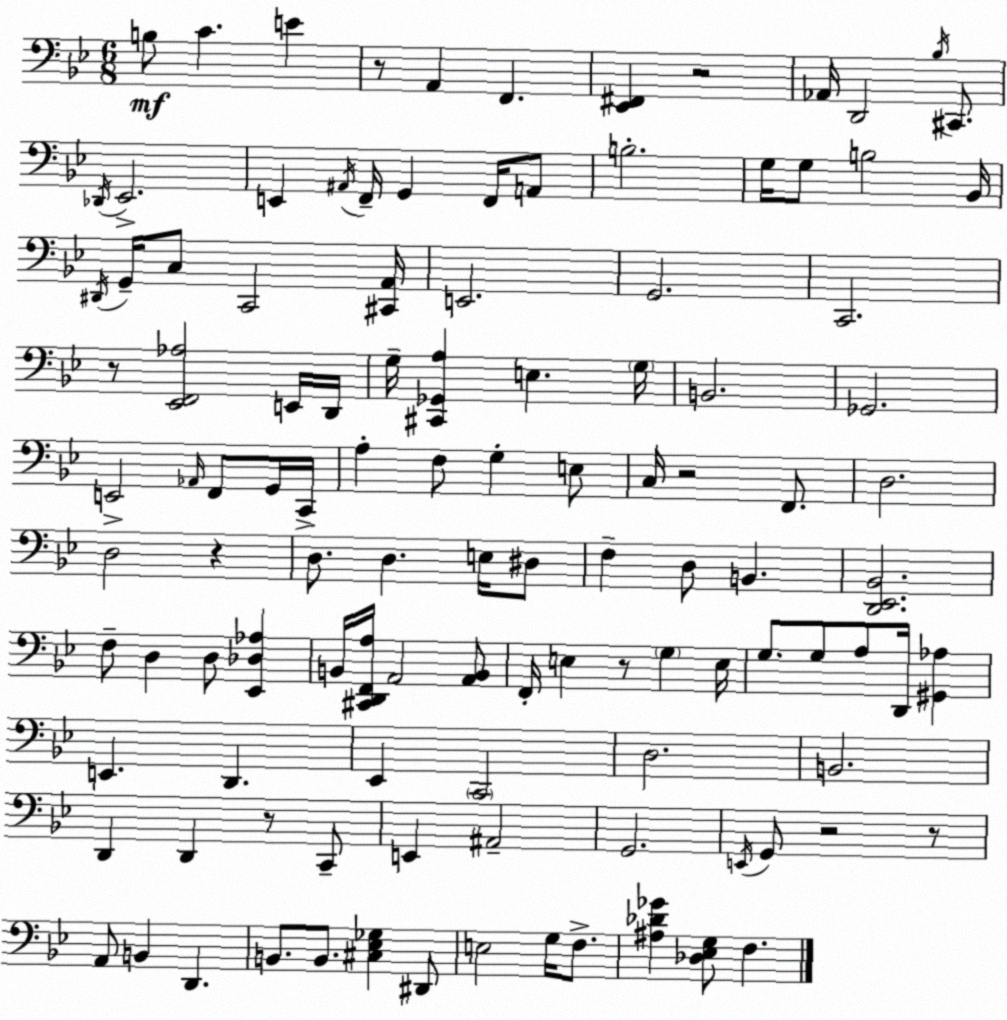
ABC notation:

X:1
T:
M:6/8
L:1/8
K:Gm clef=bass
!mf!=B, C3 =E2 | z A,,2 F,,3 | [E,,^F,,]2 z4 | _A,,/2 D,,4 {/B,/2} ^C,,3/2 |
{/_D,,/2} !accent!E,,6 | =E,,2 {/^A,,/2} !tenuto!F,,/2 G,,2 F,,/2 =A,, | .=B,6 | G,/2 G, =B,4 _B,,/2 |
{/^D,,/2} !tenuto!G,,/2 C, C,,4 [^C,,A,,]/2 | =E,,6 | G,,6 | C,,6 |
z [E,,F,,_A,]4 =E,,/2 D,,/2 | !tenuto!G,/2 [^C,,_G,,A,]2 =E,3 =G,/2 | =B,,6 | _G,,6 |
!accent!=E,,4 {_A,,/2} F,, G,,/2 !accent!C,,/2 | .A,2 F, .G,2 =E, | C,/2 z4 F,,3/2 | D,6 |
D,4 z2 | D,3/2 D,3 =E,/2 ^D, | !tenuto!F,2 D, =B,,3 | [D,,E,,B,,]6 |
!tenuto!F, D,2 D, [E,,_D,_A,]2 | =B,,/2 [^C,,D,,F,,A,]/2 A,,4 [A,,=B,,] | .F,,/2 =E,2 z G,2 =E,/2 | G,3/2 G, A, D,,/2 [^G,,_A,]2 |
=E,,3 D,,3 | E,,2 C,,4 | D,6 | =B,,6 |
D,,2 D,,2 z !tenuto!C,, | =E,,2 !tenuto!^A,,4 | G,,6 | {/=E,,/2} G,, z4 z |
A,, =B,,2 D,,3 | =B,,3/2 =B,,3/2 [^C,E,_G,]2 ^D,, | =E,4 G,/2 !accent!F,3/2 | [^A,_D_G]2 [_D,E,=G,] F,3 |]